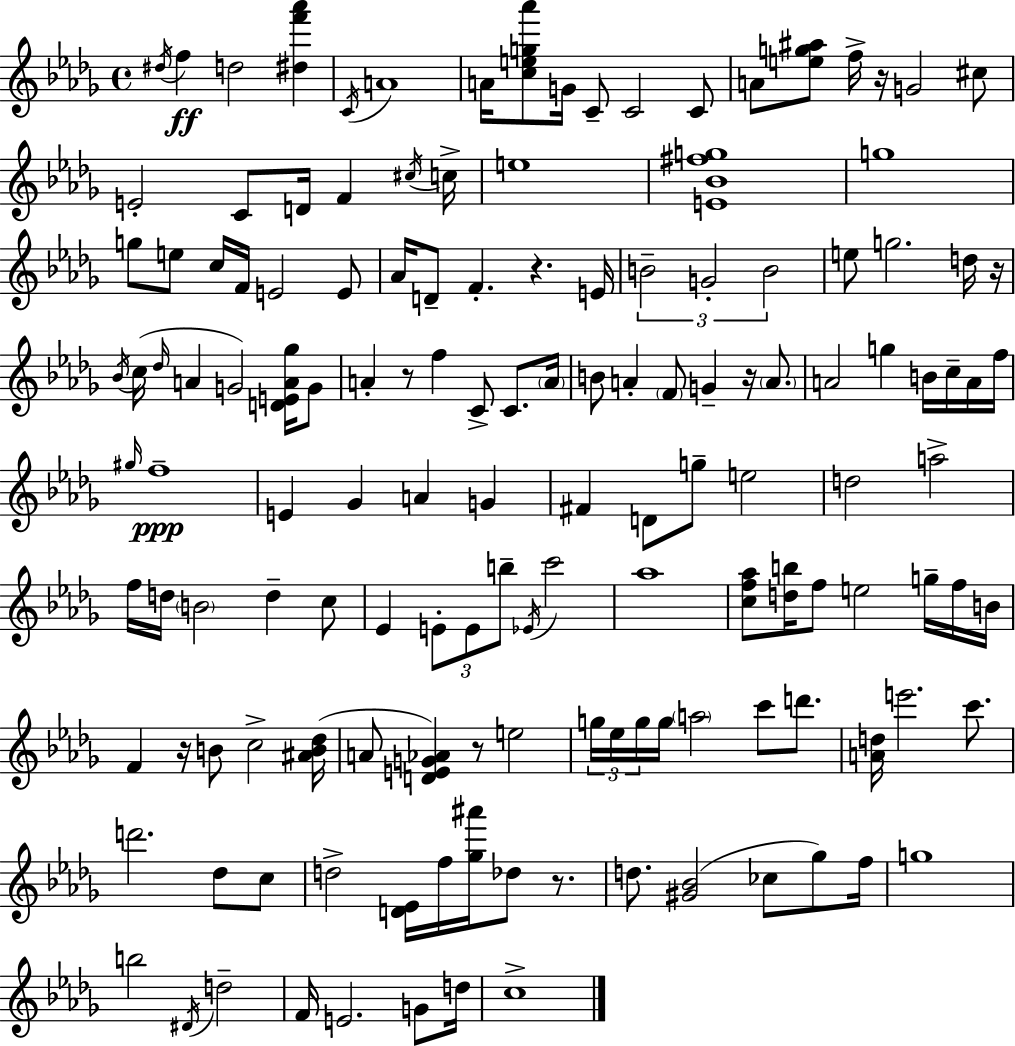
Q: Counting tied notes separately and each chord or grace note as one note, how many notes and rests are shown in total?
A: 143